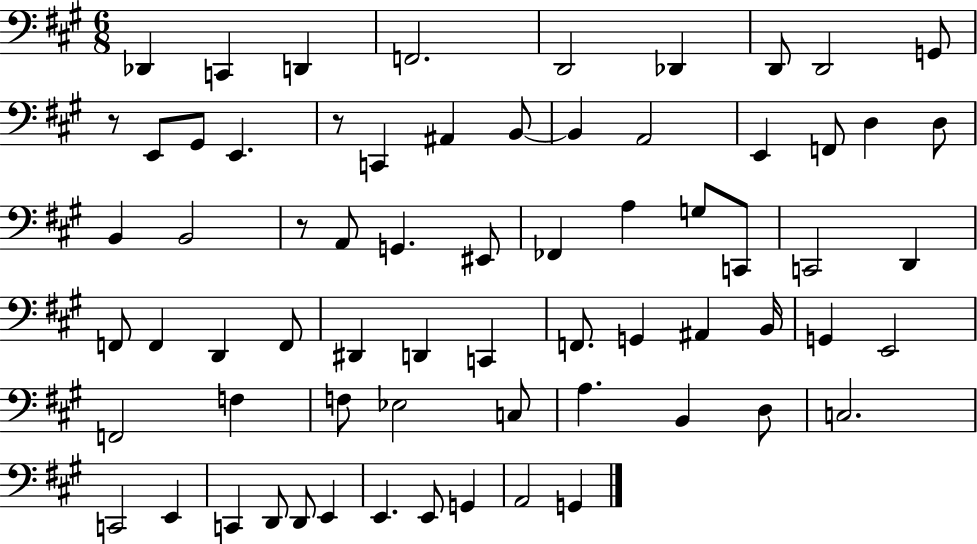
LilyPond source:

{
  \clef bass
  \numericTimeSignature
  \time 6/8
  \key a \major
  des,4 c,4 d,4 | f,2. | d,2 des,4 | d,8 d,2 g,8 | \break r8 e,8 gis,8 e,4. | r8 c,4 ais,4 b,8~ | b,4 a,2 | e,4 f,8 d4 d8 | \break b,4 b,2 | r8 a,8 g,4. eis,8 | fes,4 a4 g8 c,8 | c,2 d,4 | \break f,8 f,4 d,4 f,8 | dis,4 d,4 c,4 | f,8. g,4 ais,4 b,16 | g,4 e,2 | \break f,2 f4 | f8 ees2 c8 | a4. b,4 d8 | c2. | \break c,2 e,4 | c,4 d,8 d,8 e,4 | e,4. e,8 g,4 | a,2 g,4 | \break \bar "|."
}